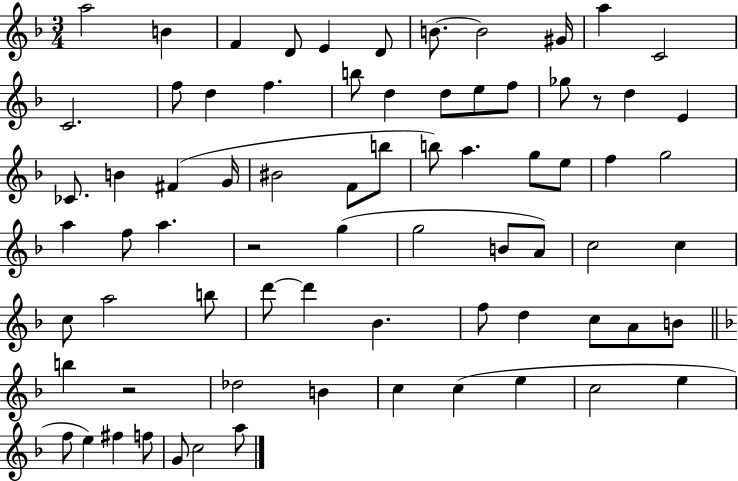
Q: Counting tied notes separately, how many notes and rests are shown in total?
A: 74